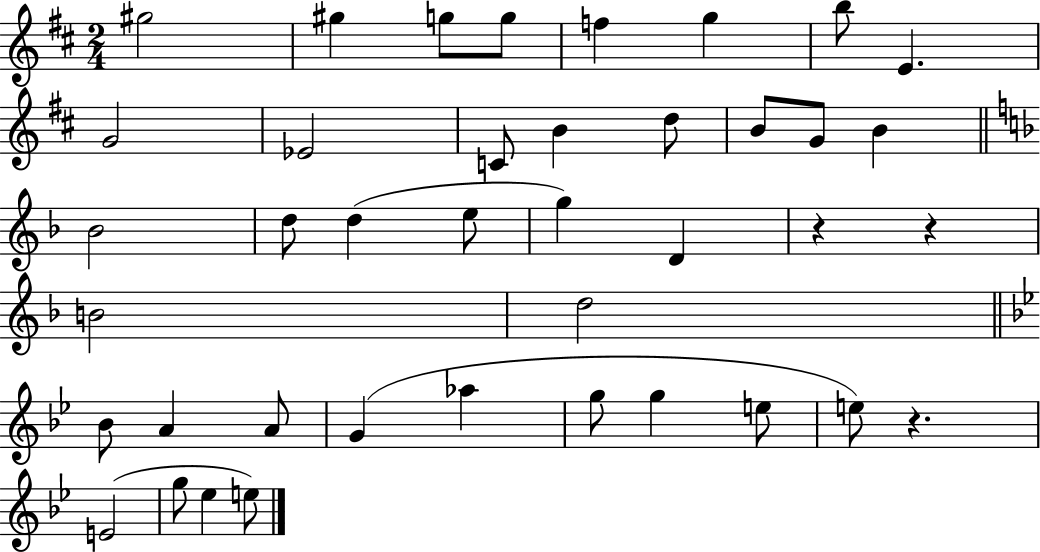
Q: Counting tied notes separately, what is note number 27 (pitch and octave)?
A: A4